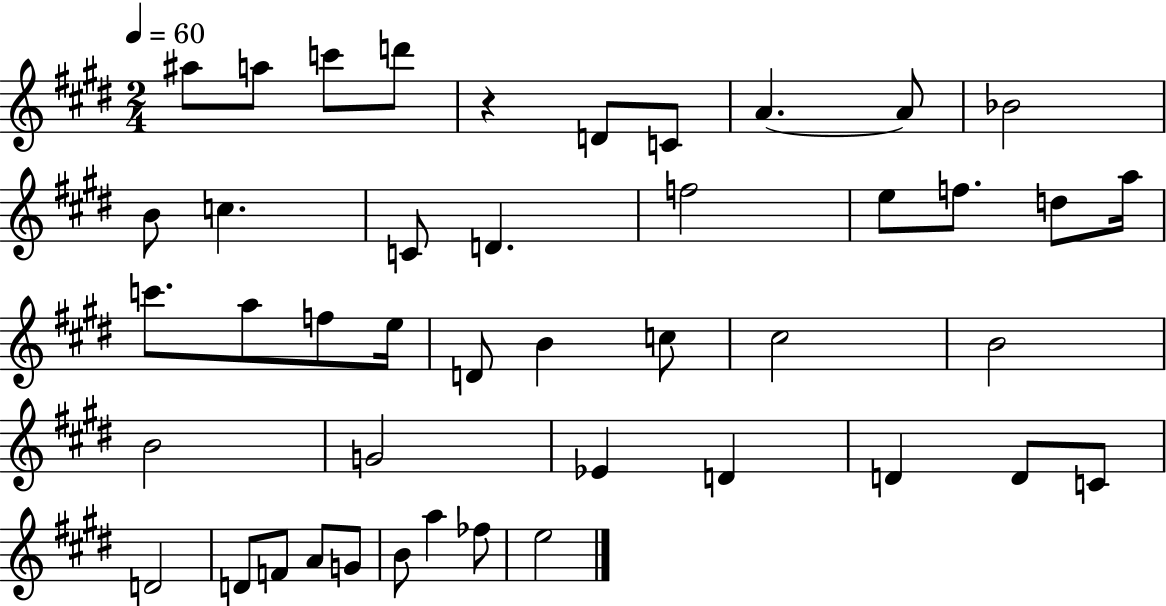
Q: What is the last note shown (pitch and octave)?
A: E5